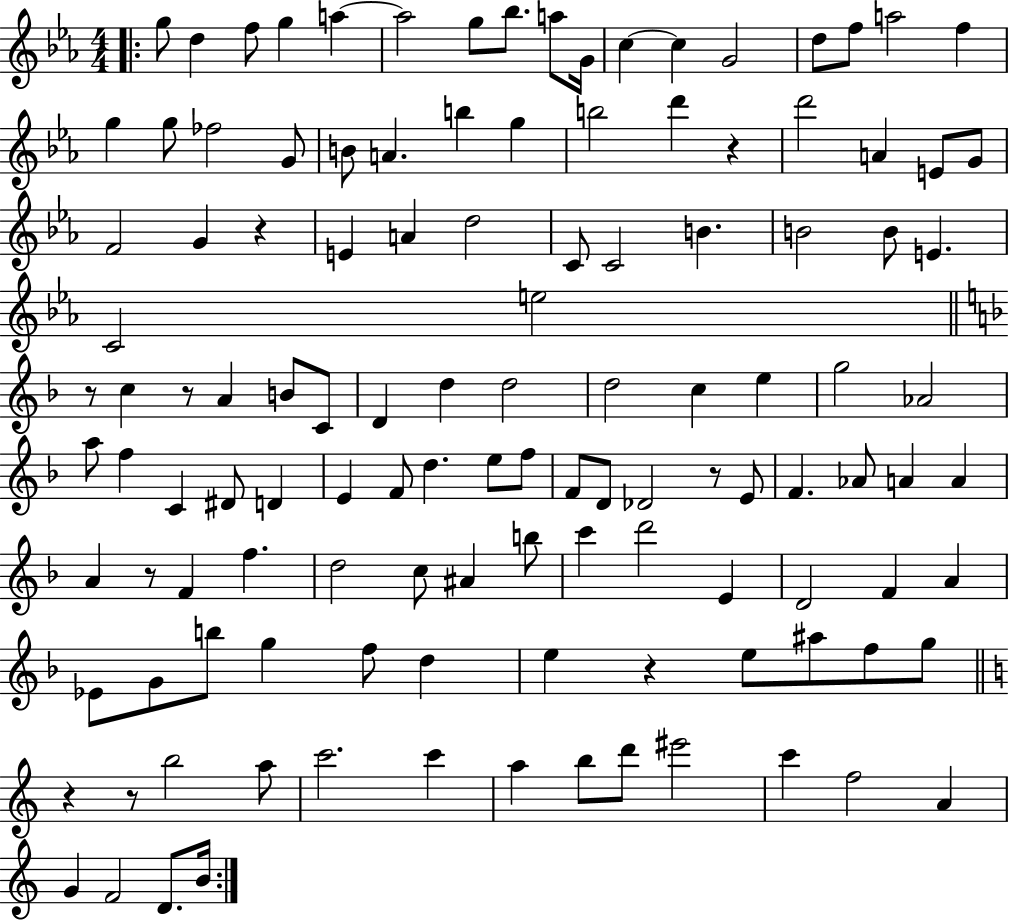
X:1
T:
M:4/4
L:1/8
K:Eb
|: g d2 f g2 =a2- | =a4 g b3/2 =a G/2 | c2- c2 G4 | d f =a4 f2 |
g2 g _f4 G | =B =A3 =b2 g2 | =b4 d'2 z2 | d'4 =A2 =E G |
F4 G2 z2 | =E2 =A2 d4 | C C4 =B3 | =B4 =B =E3 |
C4 =e4 ||
K:F
z c2 z A2 =B C | D2 d2 d4 | d4 c2 e2 | g4 _A4 |
a f2 C2 ^D =D2 | E2 F d3 e f | F D _D4 z E | F3 _A =A2 =A2 |
A2 z F2 f3 | d4 c ^A2 =b | c'2 d'4 E2 | D4 F2 A2 |
_E G =b g2 f d2 | e2 z2 e ^a f g ||
K:C
z2 z b4 a | c'6 c'2 | a2 b d' ^e'4 | c'2 f4 A2 |
G2 F4 D3/2 B/2 :|